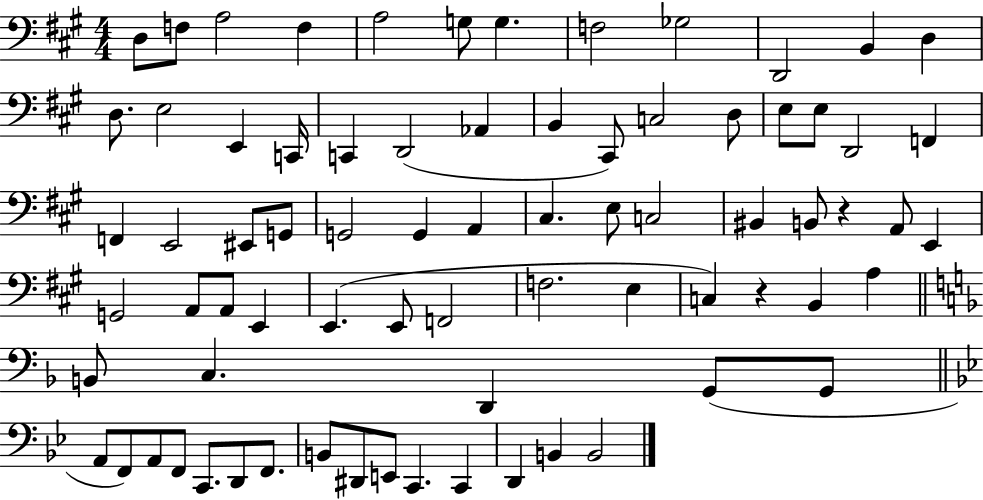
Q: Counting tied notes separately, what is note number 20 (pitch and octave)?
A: B2